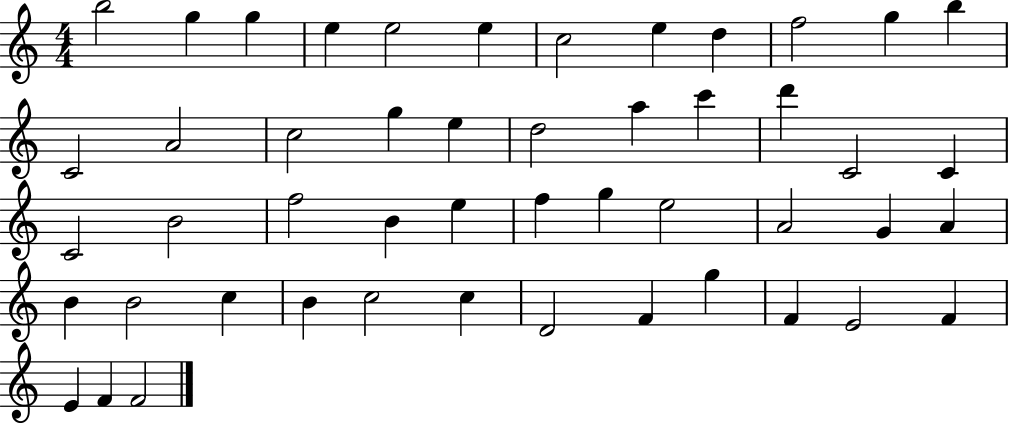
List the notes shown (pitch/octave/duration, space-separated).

B5/h G5/q G5/q E5/q E5/h E5/q C5/h E5/q D5/q F5/h G5/q B5/q C4/h A4/h C5/h G5/q E5/q D5/h A5/q C6/q D6/q C4/h C4/q C4/h B4/h F5/h B4/q E5/q F5/q G5/q E5/h A4/h G4/q A4/q B4/q B4/h C5/q B4/q C5/h C5/q D4/h F4/q G5/q F4/q E4/h F4/q E4/q F4/q F4/h